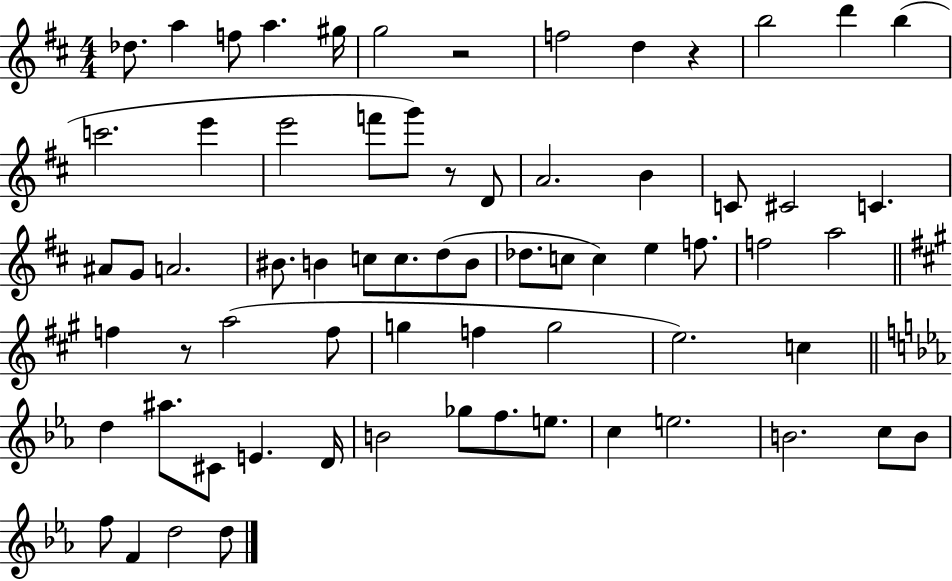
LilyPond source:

{
  \clef treble
  \numericTimeSignature
  \time 4/4
  \key d \major
  des''8. a''4 f''8 a''4. gis''16 | g''2 r2 | f''2 d''4 r4 | b''2 d'''4 b''4( | \break c'''2. e'''4 | e'''2 f'''8 g'''8) r8 d'8 | a'2. b'4 | c'8 cis'2 c'4. | \break ais'8 g'8 a'2. | bis'8. b'4 c''8 c''8. d''8( b'8 | des''8. c''8 c''4) e''4 f''8. | f''2 a''2 | \break \bar "||" \break \key a \major f''4 r8 a''2( f''8 | g''4 f''4 g''2 | e''2.) c''4 | \bar "||" \break \key ees \major d''4 ais''8. cis'8 e'4. d'16 | b'2 ges''8 f''8. e''8. | c''4 e''2. | b'2. c''8 b'8 | \break f''8 f'4 d''2 d''8 | \bar "|."
}